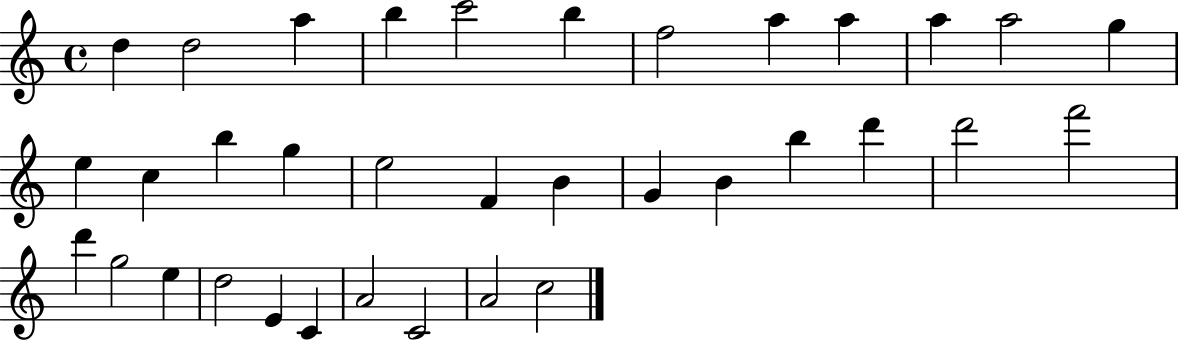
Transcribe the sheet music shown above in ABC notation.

X:1
T:
M:C
L:1/8
K:C
d2 d4 a2 | b2 c'4 b2 | f4 a2 a2 | a2 a4 g2 |
e2 c2 b2 g2 | e4 F2 B2 | G2 B2 b2 d'2 | d'4 f'4 |
d'2 g4 e2 | d4 E2 C2 | A4 C4 | A4 c4 |]